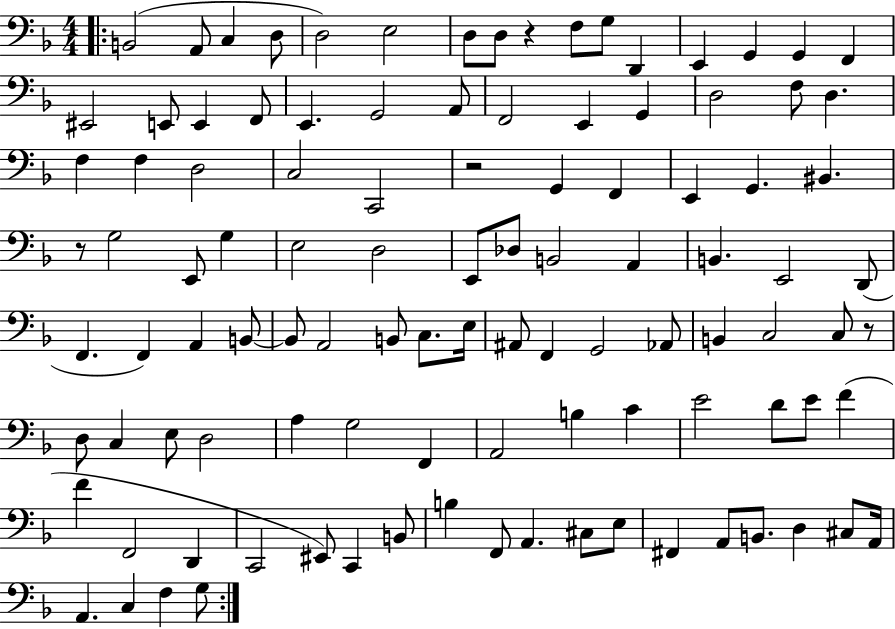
X:1
T:
M:4/4
L:1/8
K:F clef=bass
|: (=B,,4 A,, C,2 D, | D,4) E,4 | D, D, z2 F, G, D,,2 | E,,2 G,,2 G,,2 F,,2 |
^E,,4 =E,, =E,,2 F,, | E,,3 G,,4 A,, | F,,4 E,,2 G,,2 | D,4 F, D,3 |
F,2 F,2 D,4 | C,4 C,,4 | z4 G,,2 F,,2 | E,,2 G,,3 ^B,,3 |
z G,4 E,, G,2 | E,4 D,4 | E,, _D, =B,,4 A,,2 | =B,,3 E,,4 (D,, |
F,,3 F,,2) A,,2 =B,,- | =B,, A,,4 =B,, C,3/2 E,/2 | ^A,, F,,2 G,,4 _A,, | =B,,2 C,4 C, z |
D, C,2 E, D,4 | A,2 G,4 F,,2 | A,,4 =B,2 C2 | E4 D E (F2 |
F2 F,,4 D,,2 | C,,4 ^E,,) C,,2 =B,, | =B,2 F,, A,,3 ^C, E, | ^F,,2 A,, =B,,3/2 D,2 ^C, A,,/2 |
A,,3 C,2 F,2 G, :|